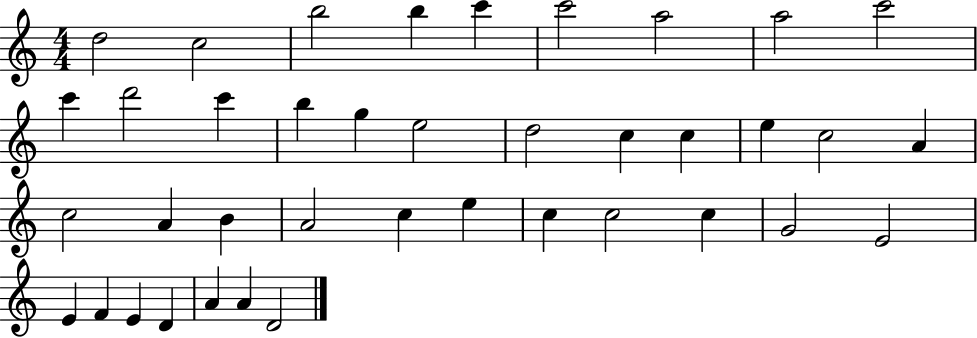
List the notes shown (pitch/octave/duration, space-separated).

D5/h C5/h B5/h B5/q C6/q C6/h A5/h A5/h C6/h C6/q D6/h C6/q B5/q G5/q E5/h D5/h C5/q C5/q E5/q C5/h A4/q C5/h A4/q B4/q A4/h C5/q E5/q C5/q C5/h C5/q G4/h E4/h E4/q F4/q E4/q D4/q A4/q A4/q D4/h